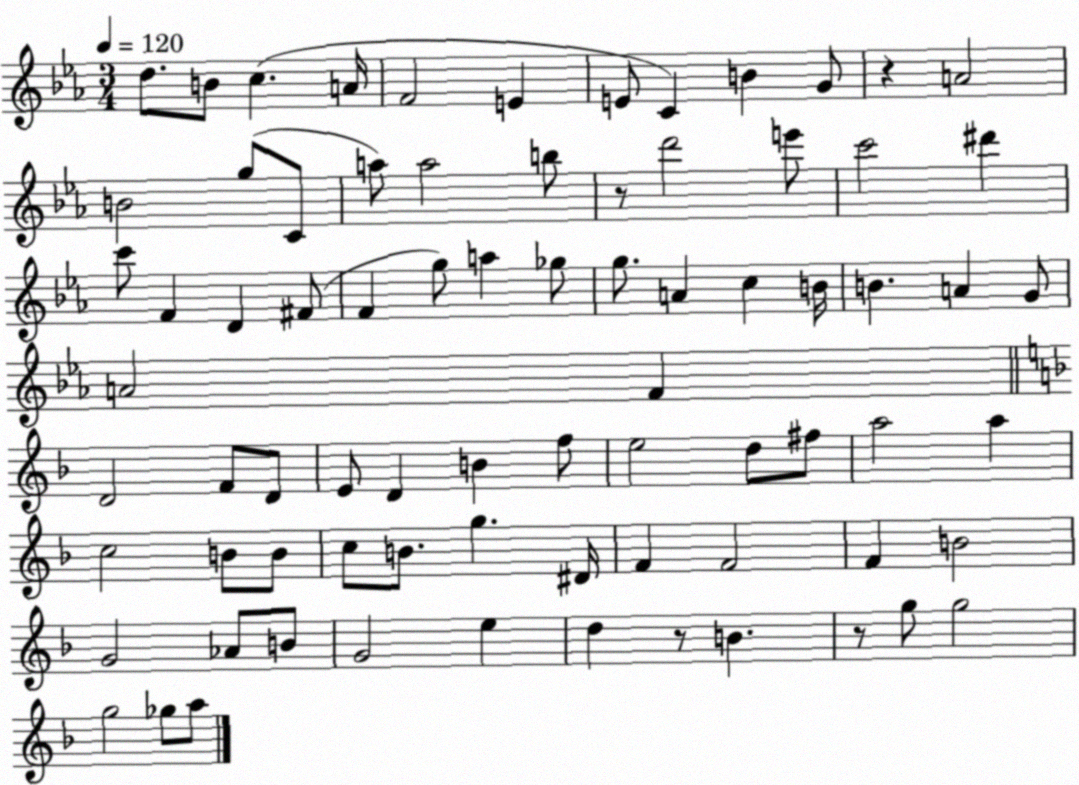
X:1
T:
M:3/4
L:1/8
Q:1/4=120
K:Eb
d3/2 =B (c3 =A/2 | F4 =E2 | =E C2) =B2 G | z2 =A4 |
=B4 (g C | =a) =a4 =b | z d'4 =e' | c'4 ^d'2 |
c' F2 D2 (^F | F2 g) =a2 _g | g3/2 =A2 c2 =B/2 | =B3 =A2 G |
=A4 F2 ||
K:F
D4 F D | E D2 =B2 f | e4 d ^f | a4 a2 |
c4 =B =B | c =B3/2 g3 ^D/2 | F2 F4 | F2 =B4 |
G4 _A =B | G4 e2 | d2 z =B3 | z g g4 |
g4 _g a |]